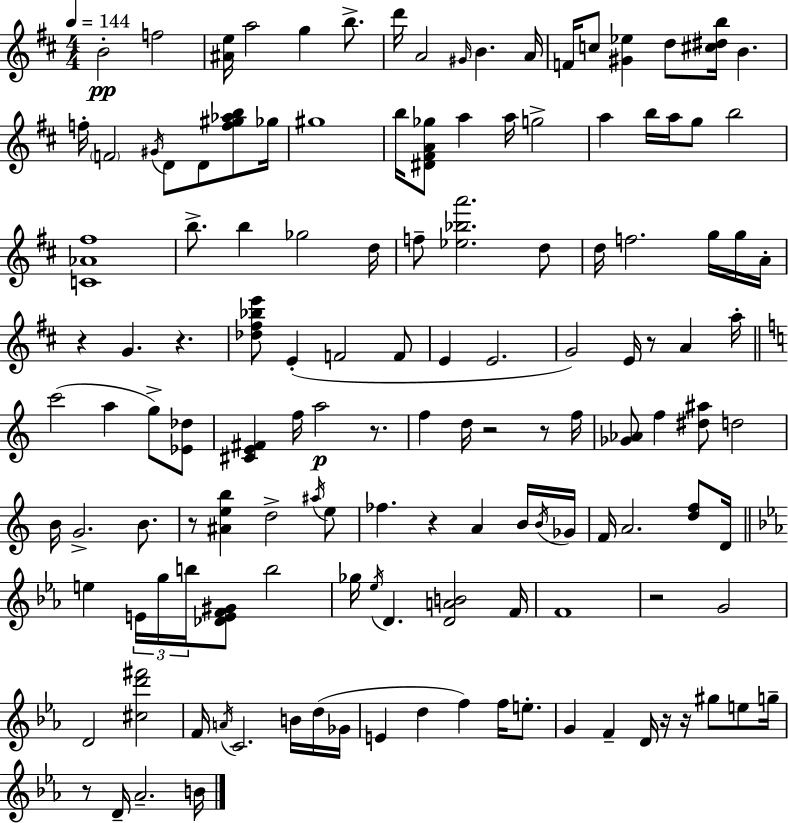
X:1
T:
M:4/4
L:1/8
Q:1/4=144
K:D
!pp!.B4 =f4 | [^Ae]/2 =a4 g2 !accent!b3/2 | d'/2 A4 {^G/2} B3 A/2 | =F/2 =c [^G_e]2 d [^c^db]/2 B3 |
.=f/2 =F4 {/^G/2} D D [=f^g_ab] _g/2 | ^g8 | b/2 [^DFA_g] a2 a/2 !accent!=g4 | a2 b/2 a/2 g b4 |
[=C_Af]8 | !accent!b3/2 b2 _g4 d/2 | !tenuto!=f [_e_ba']6 d | d/2 =f6 g/2 g/2 .A/2 |
z2 G3 z3 | [_df_be'] (.E2 =F4 =F | E2 E6 | G4) E/2 z A2 .a/2 ||
K:Am
(c'4 a2 !accent!g) [_E_d] | [^CE^F]2 =f/2 !p!a4 z3/2 | f2 d/2 z4 z f/2 | [_G_A] f2 [^d^a] =d4 |
B/2 !accent!G6 B3/2 | z [^Aeb]2 !accent!d4 {/^a/2} e | _f3 z2 A2 B/2 {/B/2} _G/2 | F/2 A6 [df] D/2 ||
K:Cm
=e2 (3=E/2 g/2 =b/2 [_D=EF^G] =b4 | _g/2 {/e/2} D3 [D=A=B]4 F/2 | F8 | z4 G4 |
D4 [^cd'^f']4 | F/2 {/=A/2} C6 =B/2 (d/2 _G/2 | =E2 d2 f2) f/2 .=e3/2 | G2 !tenuto!F2 D/2 z/2 z/2 ^g =e !tenuto!=g/2 |
z !tenuto!D/2 !tenuto!A6 =B/2 |]